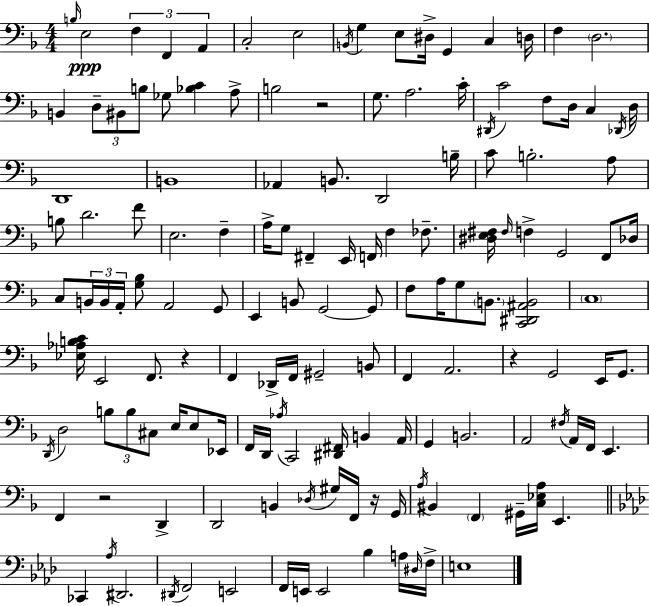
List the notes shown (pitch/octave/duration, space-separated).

{B3/s} E3/h 3(F3/q F2/q A2/q) C3/h E3/h {B2/s} G3/q E3/e D#3/s G2/q C3/q D3/s F3/q D3/h. B2/q 3(D3/e B#2/e B3/e) Gb3/e [Bb3,C4]/q A3/e B3/h R/h G3/e. A3/h. C4/s {D#2/s} C4/h F3/e D3/s C3/q {Db2/s} D3/s D2/w B2/w Ab2/q B2/e. D2/h B3/s C4/e B3/h. A3/e B3/e D4/h. F4/e E3/h. F3/q A3/s G3/e F#2/q E2/s F2/s F3/q Fb3/e. [D#3,E3,F#3]/s {F#3/s} F3/q G2/h F2/e Db3/s C3/e 3(B2/s B2/s A2/s) [G3,Bb3]/e A2/h G2/e E2/q B2/e G2/h G2/e F3/e A3/s G3/e B2/e. [C2,D#2,A#2,B2]/h C3/w [Eb3,Ab3,B3,C4]/s E2/h F2/e. R/q F2/q Db2/s F2/s G#2/h B2/e F2/q A2/h. R/q G2/h E2/s G2/e. {D2/s} D3/h 3(B3/e B3/e C#3/e) E3/s E3/e Eb2/s F2/s D2/s {Ab3/s} C2/h [D#2,F#2]/s B2/q A2/s G2/q B2/h. A2/h {F#3/s} A2/s F2/s E2/q. F2/q R/h D2/q D2/h B2/q {Db3/s} G#3/s F2/s R/s G2/s {A3/s} B#2/q F2/q G#2/s [C3,Eb3,A3]/s E2/q. Cb2/q {Ab3/s} D#2/h. {D#2/s} F2/h E2/h F2/s E2/s E2/h Bb3/q A3/s {D#3/s} F3/s E3/w